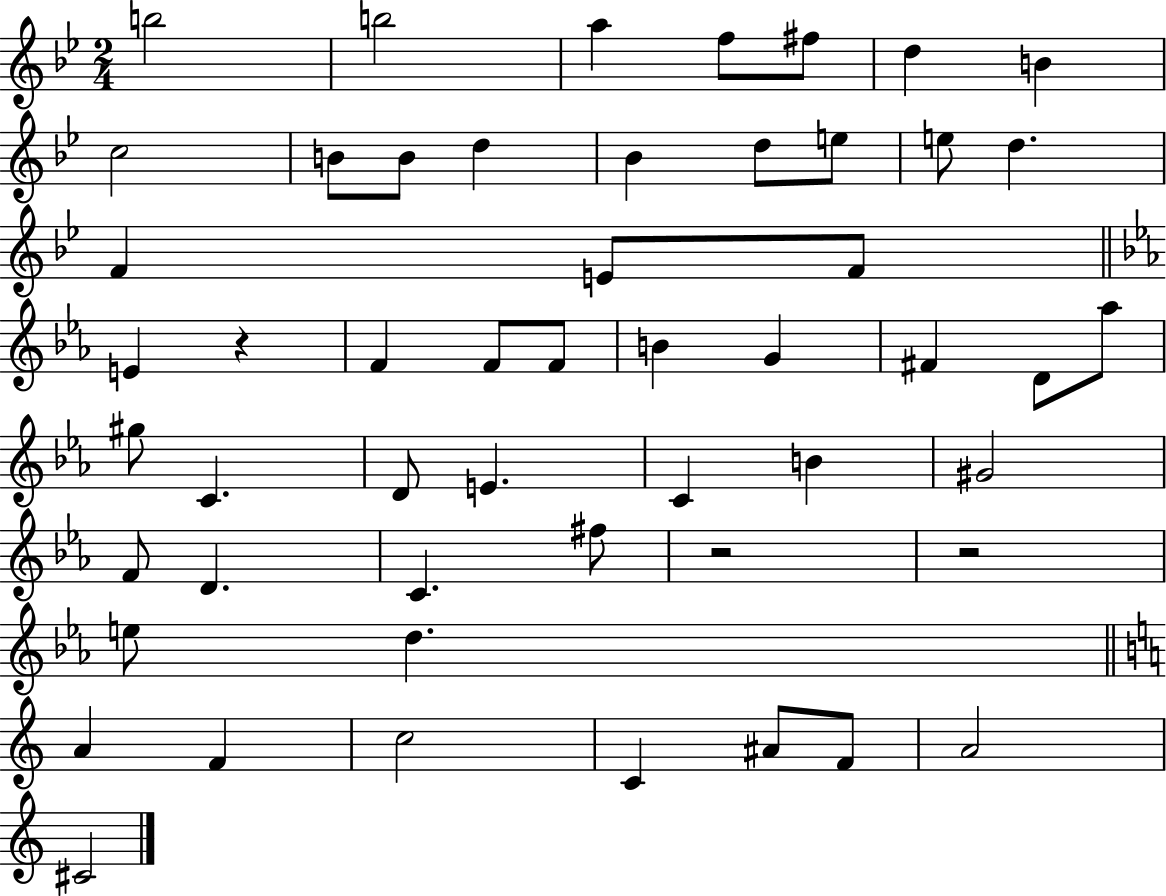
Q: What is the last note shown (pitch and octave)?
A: C#4